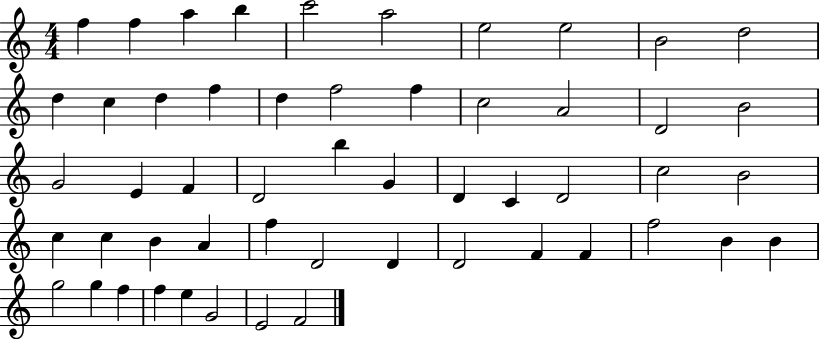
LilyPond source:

{
  \clef treble
  \numericTimeSignature
  \time 4/4
  \key c \major
  f''4 f''4 a''4 b''4 | c'''2 a''2 | e''2 e''2 | b'2 d''2 | \break d''4 c''4 d''4 f''4 | d''4 f''2 f''4 | c''2 a'2 | d'2 b'2 | \break g'2 e'4 f'4 | d'2 b''4 g'4 | d'4 c'4 d'2 | c''2 b'2 | \break c''4 c''4 b'4 a'4 | f''4 d'2 d'4 | d'2 f'4 f'4 | f''2 b'4 b'4 | \break g''2 g''4 f''4 | f''4 e''4 g'2 | e'2 f'2 | \bar "|."
}